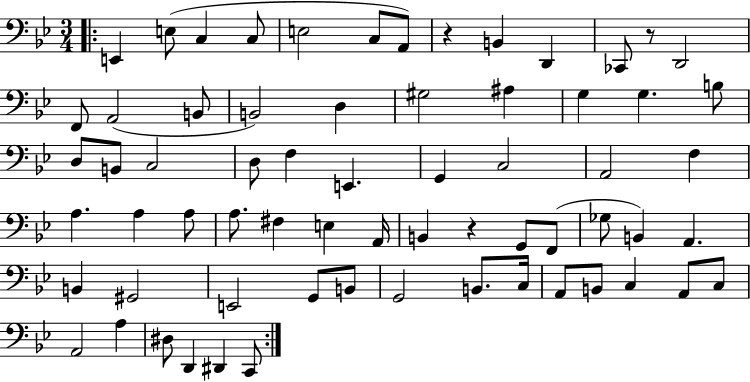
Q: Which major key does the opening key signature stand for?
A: Bb major